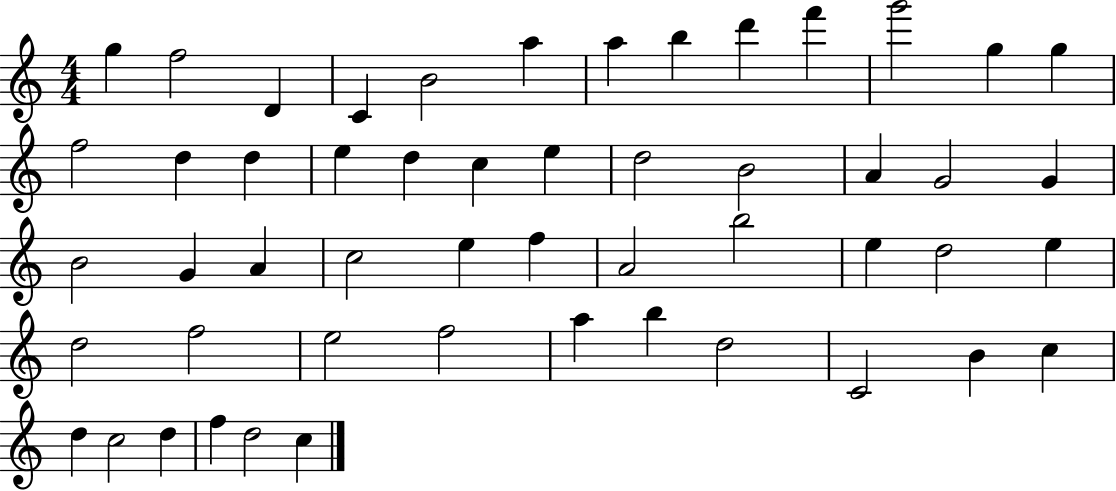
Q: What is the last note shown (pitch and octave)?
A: C5